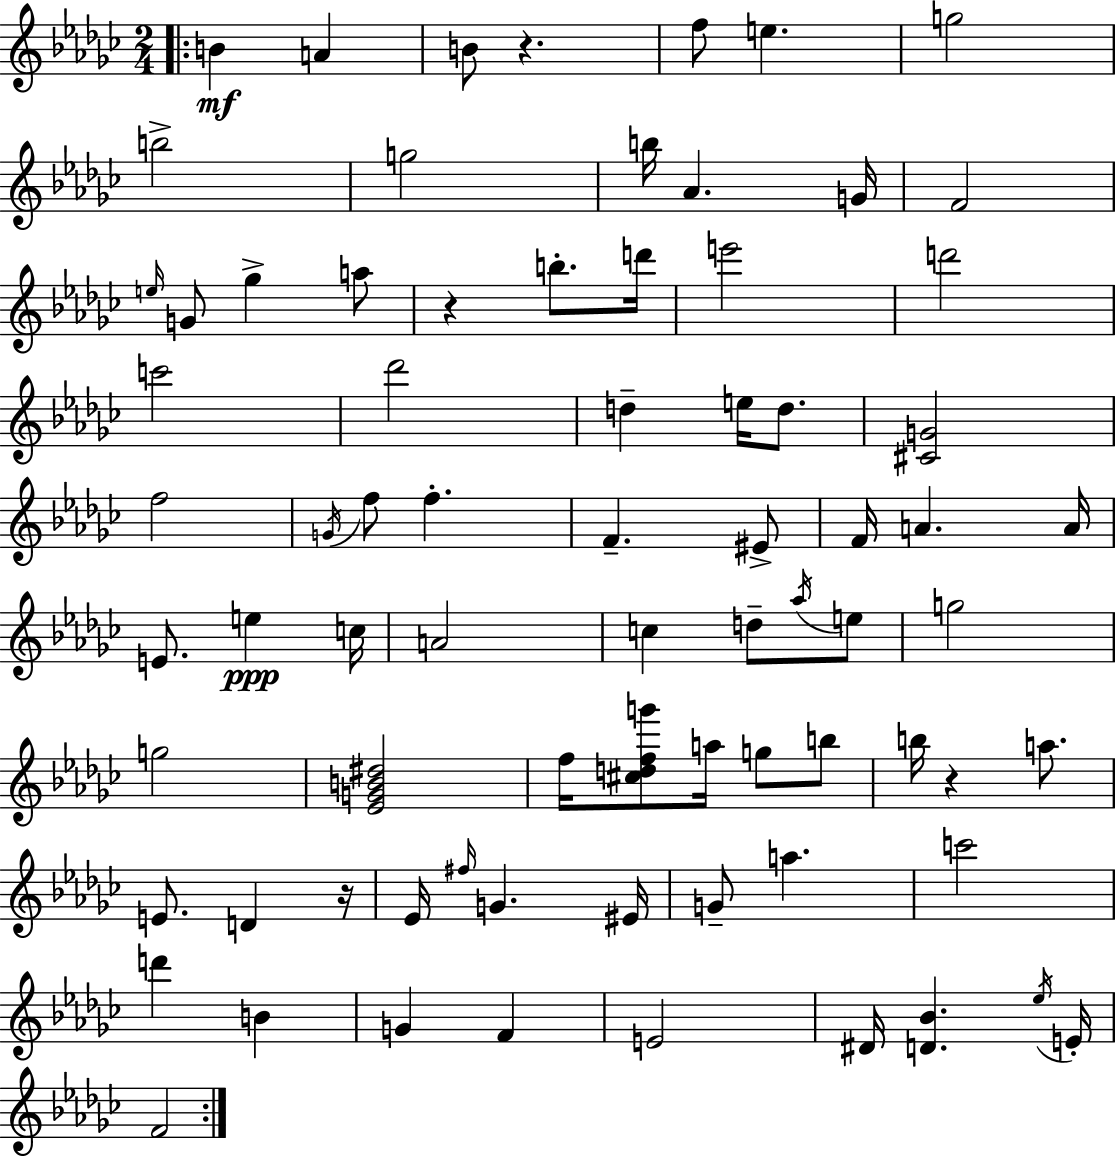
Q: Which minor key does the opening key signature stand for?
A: Eb minor